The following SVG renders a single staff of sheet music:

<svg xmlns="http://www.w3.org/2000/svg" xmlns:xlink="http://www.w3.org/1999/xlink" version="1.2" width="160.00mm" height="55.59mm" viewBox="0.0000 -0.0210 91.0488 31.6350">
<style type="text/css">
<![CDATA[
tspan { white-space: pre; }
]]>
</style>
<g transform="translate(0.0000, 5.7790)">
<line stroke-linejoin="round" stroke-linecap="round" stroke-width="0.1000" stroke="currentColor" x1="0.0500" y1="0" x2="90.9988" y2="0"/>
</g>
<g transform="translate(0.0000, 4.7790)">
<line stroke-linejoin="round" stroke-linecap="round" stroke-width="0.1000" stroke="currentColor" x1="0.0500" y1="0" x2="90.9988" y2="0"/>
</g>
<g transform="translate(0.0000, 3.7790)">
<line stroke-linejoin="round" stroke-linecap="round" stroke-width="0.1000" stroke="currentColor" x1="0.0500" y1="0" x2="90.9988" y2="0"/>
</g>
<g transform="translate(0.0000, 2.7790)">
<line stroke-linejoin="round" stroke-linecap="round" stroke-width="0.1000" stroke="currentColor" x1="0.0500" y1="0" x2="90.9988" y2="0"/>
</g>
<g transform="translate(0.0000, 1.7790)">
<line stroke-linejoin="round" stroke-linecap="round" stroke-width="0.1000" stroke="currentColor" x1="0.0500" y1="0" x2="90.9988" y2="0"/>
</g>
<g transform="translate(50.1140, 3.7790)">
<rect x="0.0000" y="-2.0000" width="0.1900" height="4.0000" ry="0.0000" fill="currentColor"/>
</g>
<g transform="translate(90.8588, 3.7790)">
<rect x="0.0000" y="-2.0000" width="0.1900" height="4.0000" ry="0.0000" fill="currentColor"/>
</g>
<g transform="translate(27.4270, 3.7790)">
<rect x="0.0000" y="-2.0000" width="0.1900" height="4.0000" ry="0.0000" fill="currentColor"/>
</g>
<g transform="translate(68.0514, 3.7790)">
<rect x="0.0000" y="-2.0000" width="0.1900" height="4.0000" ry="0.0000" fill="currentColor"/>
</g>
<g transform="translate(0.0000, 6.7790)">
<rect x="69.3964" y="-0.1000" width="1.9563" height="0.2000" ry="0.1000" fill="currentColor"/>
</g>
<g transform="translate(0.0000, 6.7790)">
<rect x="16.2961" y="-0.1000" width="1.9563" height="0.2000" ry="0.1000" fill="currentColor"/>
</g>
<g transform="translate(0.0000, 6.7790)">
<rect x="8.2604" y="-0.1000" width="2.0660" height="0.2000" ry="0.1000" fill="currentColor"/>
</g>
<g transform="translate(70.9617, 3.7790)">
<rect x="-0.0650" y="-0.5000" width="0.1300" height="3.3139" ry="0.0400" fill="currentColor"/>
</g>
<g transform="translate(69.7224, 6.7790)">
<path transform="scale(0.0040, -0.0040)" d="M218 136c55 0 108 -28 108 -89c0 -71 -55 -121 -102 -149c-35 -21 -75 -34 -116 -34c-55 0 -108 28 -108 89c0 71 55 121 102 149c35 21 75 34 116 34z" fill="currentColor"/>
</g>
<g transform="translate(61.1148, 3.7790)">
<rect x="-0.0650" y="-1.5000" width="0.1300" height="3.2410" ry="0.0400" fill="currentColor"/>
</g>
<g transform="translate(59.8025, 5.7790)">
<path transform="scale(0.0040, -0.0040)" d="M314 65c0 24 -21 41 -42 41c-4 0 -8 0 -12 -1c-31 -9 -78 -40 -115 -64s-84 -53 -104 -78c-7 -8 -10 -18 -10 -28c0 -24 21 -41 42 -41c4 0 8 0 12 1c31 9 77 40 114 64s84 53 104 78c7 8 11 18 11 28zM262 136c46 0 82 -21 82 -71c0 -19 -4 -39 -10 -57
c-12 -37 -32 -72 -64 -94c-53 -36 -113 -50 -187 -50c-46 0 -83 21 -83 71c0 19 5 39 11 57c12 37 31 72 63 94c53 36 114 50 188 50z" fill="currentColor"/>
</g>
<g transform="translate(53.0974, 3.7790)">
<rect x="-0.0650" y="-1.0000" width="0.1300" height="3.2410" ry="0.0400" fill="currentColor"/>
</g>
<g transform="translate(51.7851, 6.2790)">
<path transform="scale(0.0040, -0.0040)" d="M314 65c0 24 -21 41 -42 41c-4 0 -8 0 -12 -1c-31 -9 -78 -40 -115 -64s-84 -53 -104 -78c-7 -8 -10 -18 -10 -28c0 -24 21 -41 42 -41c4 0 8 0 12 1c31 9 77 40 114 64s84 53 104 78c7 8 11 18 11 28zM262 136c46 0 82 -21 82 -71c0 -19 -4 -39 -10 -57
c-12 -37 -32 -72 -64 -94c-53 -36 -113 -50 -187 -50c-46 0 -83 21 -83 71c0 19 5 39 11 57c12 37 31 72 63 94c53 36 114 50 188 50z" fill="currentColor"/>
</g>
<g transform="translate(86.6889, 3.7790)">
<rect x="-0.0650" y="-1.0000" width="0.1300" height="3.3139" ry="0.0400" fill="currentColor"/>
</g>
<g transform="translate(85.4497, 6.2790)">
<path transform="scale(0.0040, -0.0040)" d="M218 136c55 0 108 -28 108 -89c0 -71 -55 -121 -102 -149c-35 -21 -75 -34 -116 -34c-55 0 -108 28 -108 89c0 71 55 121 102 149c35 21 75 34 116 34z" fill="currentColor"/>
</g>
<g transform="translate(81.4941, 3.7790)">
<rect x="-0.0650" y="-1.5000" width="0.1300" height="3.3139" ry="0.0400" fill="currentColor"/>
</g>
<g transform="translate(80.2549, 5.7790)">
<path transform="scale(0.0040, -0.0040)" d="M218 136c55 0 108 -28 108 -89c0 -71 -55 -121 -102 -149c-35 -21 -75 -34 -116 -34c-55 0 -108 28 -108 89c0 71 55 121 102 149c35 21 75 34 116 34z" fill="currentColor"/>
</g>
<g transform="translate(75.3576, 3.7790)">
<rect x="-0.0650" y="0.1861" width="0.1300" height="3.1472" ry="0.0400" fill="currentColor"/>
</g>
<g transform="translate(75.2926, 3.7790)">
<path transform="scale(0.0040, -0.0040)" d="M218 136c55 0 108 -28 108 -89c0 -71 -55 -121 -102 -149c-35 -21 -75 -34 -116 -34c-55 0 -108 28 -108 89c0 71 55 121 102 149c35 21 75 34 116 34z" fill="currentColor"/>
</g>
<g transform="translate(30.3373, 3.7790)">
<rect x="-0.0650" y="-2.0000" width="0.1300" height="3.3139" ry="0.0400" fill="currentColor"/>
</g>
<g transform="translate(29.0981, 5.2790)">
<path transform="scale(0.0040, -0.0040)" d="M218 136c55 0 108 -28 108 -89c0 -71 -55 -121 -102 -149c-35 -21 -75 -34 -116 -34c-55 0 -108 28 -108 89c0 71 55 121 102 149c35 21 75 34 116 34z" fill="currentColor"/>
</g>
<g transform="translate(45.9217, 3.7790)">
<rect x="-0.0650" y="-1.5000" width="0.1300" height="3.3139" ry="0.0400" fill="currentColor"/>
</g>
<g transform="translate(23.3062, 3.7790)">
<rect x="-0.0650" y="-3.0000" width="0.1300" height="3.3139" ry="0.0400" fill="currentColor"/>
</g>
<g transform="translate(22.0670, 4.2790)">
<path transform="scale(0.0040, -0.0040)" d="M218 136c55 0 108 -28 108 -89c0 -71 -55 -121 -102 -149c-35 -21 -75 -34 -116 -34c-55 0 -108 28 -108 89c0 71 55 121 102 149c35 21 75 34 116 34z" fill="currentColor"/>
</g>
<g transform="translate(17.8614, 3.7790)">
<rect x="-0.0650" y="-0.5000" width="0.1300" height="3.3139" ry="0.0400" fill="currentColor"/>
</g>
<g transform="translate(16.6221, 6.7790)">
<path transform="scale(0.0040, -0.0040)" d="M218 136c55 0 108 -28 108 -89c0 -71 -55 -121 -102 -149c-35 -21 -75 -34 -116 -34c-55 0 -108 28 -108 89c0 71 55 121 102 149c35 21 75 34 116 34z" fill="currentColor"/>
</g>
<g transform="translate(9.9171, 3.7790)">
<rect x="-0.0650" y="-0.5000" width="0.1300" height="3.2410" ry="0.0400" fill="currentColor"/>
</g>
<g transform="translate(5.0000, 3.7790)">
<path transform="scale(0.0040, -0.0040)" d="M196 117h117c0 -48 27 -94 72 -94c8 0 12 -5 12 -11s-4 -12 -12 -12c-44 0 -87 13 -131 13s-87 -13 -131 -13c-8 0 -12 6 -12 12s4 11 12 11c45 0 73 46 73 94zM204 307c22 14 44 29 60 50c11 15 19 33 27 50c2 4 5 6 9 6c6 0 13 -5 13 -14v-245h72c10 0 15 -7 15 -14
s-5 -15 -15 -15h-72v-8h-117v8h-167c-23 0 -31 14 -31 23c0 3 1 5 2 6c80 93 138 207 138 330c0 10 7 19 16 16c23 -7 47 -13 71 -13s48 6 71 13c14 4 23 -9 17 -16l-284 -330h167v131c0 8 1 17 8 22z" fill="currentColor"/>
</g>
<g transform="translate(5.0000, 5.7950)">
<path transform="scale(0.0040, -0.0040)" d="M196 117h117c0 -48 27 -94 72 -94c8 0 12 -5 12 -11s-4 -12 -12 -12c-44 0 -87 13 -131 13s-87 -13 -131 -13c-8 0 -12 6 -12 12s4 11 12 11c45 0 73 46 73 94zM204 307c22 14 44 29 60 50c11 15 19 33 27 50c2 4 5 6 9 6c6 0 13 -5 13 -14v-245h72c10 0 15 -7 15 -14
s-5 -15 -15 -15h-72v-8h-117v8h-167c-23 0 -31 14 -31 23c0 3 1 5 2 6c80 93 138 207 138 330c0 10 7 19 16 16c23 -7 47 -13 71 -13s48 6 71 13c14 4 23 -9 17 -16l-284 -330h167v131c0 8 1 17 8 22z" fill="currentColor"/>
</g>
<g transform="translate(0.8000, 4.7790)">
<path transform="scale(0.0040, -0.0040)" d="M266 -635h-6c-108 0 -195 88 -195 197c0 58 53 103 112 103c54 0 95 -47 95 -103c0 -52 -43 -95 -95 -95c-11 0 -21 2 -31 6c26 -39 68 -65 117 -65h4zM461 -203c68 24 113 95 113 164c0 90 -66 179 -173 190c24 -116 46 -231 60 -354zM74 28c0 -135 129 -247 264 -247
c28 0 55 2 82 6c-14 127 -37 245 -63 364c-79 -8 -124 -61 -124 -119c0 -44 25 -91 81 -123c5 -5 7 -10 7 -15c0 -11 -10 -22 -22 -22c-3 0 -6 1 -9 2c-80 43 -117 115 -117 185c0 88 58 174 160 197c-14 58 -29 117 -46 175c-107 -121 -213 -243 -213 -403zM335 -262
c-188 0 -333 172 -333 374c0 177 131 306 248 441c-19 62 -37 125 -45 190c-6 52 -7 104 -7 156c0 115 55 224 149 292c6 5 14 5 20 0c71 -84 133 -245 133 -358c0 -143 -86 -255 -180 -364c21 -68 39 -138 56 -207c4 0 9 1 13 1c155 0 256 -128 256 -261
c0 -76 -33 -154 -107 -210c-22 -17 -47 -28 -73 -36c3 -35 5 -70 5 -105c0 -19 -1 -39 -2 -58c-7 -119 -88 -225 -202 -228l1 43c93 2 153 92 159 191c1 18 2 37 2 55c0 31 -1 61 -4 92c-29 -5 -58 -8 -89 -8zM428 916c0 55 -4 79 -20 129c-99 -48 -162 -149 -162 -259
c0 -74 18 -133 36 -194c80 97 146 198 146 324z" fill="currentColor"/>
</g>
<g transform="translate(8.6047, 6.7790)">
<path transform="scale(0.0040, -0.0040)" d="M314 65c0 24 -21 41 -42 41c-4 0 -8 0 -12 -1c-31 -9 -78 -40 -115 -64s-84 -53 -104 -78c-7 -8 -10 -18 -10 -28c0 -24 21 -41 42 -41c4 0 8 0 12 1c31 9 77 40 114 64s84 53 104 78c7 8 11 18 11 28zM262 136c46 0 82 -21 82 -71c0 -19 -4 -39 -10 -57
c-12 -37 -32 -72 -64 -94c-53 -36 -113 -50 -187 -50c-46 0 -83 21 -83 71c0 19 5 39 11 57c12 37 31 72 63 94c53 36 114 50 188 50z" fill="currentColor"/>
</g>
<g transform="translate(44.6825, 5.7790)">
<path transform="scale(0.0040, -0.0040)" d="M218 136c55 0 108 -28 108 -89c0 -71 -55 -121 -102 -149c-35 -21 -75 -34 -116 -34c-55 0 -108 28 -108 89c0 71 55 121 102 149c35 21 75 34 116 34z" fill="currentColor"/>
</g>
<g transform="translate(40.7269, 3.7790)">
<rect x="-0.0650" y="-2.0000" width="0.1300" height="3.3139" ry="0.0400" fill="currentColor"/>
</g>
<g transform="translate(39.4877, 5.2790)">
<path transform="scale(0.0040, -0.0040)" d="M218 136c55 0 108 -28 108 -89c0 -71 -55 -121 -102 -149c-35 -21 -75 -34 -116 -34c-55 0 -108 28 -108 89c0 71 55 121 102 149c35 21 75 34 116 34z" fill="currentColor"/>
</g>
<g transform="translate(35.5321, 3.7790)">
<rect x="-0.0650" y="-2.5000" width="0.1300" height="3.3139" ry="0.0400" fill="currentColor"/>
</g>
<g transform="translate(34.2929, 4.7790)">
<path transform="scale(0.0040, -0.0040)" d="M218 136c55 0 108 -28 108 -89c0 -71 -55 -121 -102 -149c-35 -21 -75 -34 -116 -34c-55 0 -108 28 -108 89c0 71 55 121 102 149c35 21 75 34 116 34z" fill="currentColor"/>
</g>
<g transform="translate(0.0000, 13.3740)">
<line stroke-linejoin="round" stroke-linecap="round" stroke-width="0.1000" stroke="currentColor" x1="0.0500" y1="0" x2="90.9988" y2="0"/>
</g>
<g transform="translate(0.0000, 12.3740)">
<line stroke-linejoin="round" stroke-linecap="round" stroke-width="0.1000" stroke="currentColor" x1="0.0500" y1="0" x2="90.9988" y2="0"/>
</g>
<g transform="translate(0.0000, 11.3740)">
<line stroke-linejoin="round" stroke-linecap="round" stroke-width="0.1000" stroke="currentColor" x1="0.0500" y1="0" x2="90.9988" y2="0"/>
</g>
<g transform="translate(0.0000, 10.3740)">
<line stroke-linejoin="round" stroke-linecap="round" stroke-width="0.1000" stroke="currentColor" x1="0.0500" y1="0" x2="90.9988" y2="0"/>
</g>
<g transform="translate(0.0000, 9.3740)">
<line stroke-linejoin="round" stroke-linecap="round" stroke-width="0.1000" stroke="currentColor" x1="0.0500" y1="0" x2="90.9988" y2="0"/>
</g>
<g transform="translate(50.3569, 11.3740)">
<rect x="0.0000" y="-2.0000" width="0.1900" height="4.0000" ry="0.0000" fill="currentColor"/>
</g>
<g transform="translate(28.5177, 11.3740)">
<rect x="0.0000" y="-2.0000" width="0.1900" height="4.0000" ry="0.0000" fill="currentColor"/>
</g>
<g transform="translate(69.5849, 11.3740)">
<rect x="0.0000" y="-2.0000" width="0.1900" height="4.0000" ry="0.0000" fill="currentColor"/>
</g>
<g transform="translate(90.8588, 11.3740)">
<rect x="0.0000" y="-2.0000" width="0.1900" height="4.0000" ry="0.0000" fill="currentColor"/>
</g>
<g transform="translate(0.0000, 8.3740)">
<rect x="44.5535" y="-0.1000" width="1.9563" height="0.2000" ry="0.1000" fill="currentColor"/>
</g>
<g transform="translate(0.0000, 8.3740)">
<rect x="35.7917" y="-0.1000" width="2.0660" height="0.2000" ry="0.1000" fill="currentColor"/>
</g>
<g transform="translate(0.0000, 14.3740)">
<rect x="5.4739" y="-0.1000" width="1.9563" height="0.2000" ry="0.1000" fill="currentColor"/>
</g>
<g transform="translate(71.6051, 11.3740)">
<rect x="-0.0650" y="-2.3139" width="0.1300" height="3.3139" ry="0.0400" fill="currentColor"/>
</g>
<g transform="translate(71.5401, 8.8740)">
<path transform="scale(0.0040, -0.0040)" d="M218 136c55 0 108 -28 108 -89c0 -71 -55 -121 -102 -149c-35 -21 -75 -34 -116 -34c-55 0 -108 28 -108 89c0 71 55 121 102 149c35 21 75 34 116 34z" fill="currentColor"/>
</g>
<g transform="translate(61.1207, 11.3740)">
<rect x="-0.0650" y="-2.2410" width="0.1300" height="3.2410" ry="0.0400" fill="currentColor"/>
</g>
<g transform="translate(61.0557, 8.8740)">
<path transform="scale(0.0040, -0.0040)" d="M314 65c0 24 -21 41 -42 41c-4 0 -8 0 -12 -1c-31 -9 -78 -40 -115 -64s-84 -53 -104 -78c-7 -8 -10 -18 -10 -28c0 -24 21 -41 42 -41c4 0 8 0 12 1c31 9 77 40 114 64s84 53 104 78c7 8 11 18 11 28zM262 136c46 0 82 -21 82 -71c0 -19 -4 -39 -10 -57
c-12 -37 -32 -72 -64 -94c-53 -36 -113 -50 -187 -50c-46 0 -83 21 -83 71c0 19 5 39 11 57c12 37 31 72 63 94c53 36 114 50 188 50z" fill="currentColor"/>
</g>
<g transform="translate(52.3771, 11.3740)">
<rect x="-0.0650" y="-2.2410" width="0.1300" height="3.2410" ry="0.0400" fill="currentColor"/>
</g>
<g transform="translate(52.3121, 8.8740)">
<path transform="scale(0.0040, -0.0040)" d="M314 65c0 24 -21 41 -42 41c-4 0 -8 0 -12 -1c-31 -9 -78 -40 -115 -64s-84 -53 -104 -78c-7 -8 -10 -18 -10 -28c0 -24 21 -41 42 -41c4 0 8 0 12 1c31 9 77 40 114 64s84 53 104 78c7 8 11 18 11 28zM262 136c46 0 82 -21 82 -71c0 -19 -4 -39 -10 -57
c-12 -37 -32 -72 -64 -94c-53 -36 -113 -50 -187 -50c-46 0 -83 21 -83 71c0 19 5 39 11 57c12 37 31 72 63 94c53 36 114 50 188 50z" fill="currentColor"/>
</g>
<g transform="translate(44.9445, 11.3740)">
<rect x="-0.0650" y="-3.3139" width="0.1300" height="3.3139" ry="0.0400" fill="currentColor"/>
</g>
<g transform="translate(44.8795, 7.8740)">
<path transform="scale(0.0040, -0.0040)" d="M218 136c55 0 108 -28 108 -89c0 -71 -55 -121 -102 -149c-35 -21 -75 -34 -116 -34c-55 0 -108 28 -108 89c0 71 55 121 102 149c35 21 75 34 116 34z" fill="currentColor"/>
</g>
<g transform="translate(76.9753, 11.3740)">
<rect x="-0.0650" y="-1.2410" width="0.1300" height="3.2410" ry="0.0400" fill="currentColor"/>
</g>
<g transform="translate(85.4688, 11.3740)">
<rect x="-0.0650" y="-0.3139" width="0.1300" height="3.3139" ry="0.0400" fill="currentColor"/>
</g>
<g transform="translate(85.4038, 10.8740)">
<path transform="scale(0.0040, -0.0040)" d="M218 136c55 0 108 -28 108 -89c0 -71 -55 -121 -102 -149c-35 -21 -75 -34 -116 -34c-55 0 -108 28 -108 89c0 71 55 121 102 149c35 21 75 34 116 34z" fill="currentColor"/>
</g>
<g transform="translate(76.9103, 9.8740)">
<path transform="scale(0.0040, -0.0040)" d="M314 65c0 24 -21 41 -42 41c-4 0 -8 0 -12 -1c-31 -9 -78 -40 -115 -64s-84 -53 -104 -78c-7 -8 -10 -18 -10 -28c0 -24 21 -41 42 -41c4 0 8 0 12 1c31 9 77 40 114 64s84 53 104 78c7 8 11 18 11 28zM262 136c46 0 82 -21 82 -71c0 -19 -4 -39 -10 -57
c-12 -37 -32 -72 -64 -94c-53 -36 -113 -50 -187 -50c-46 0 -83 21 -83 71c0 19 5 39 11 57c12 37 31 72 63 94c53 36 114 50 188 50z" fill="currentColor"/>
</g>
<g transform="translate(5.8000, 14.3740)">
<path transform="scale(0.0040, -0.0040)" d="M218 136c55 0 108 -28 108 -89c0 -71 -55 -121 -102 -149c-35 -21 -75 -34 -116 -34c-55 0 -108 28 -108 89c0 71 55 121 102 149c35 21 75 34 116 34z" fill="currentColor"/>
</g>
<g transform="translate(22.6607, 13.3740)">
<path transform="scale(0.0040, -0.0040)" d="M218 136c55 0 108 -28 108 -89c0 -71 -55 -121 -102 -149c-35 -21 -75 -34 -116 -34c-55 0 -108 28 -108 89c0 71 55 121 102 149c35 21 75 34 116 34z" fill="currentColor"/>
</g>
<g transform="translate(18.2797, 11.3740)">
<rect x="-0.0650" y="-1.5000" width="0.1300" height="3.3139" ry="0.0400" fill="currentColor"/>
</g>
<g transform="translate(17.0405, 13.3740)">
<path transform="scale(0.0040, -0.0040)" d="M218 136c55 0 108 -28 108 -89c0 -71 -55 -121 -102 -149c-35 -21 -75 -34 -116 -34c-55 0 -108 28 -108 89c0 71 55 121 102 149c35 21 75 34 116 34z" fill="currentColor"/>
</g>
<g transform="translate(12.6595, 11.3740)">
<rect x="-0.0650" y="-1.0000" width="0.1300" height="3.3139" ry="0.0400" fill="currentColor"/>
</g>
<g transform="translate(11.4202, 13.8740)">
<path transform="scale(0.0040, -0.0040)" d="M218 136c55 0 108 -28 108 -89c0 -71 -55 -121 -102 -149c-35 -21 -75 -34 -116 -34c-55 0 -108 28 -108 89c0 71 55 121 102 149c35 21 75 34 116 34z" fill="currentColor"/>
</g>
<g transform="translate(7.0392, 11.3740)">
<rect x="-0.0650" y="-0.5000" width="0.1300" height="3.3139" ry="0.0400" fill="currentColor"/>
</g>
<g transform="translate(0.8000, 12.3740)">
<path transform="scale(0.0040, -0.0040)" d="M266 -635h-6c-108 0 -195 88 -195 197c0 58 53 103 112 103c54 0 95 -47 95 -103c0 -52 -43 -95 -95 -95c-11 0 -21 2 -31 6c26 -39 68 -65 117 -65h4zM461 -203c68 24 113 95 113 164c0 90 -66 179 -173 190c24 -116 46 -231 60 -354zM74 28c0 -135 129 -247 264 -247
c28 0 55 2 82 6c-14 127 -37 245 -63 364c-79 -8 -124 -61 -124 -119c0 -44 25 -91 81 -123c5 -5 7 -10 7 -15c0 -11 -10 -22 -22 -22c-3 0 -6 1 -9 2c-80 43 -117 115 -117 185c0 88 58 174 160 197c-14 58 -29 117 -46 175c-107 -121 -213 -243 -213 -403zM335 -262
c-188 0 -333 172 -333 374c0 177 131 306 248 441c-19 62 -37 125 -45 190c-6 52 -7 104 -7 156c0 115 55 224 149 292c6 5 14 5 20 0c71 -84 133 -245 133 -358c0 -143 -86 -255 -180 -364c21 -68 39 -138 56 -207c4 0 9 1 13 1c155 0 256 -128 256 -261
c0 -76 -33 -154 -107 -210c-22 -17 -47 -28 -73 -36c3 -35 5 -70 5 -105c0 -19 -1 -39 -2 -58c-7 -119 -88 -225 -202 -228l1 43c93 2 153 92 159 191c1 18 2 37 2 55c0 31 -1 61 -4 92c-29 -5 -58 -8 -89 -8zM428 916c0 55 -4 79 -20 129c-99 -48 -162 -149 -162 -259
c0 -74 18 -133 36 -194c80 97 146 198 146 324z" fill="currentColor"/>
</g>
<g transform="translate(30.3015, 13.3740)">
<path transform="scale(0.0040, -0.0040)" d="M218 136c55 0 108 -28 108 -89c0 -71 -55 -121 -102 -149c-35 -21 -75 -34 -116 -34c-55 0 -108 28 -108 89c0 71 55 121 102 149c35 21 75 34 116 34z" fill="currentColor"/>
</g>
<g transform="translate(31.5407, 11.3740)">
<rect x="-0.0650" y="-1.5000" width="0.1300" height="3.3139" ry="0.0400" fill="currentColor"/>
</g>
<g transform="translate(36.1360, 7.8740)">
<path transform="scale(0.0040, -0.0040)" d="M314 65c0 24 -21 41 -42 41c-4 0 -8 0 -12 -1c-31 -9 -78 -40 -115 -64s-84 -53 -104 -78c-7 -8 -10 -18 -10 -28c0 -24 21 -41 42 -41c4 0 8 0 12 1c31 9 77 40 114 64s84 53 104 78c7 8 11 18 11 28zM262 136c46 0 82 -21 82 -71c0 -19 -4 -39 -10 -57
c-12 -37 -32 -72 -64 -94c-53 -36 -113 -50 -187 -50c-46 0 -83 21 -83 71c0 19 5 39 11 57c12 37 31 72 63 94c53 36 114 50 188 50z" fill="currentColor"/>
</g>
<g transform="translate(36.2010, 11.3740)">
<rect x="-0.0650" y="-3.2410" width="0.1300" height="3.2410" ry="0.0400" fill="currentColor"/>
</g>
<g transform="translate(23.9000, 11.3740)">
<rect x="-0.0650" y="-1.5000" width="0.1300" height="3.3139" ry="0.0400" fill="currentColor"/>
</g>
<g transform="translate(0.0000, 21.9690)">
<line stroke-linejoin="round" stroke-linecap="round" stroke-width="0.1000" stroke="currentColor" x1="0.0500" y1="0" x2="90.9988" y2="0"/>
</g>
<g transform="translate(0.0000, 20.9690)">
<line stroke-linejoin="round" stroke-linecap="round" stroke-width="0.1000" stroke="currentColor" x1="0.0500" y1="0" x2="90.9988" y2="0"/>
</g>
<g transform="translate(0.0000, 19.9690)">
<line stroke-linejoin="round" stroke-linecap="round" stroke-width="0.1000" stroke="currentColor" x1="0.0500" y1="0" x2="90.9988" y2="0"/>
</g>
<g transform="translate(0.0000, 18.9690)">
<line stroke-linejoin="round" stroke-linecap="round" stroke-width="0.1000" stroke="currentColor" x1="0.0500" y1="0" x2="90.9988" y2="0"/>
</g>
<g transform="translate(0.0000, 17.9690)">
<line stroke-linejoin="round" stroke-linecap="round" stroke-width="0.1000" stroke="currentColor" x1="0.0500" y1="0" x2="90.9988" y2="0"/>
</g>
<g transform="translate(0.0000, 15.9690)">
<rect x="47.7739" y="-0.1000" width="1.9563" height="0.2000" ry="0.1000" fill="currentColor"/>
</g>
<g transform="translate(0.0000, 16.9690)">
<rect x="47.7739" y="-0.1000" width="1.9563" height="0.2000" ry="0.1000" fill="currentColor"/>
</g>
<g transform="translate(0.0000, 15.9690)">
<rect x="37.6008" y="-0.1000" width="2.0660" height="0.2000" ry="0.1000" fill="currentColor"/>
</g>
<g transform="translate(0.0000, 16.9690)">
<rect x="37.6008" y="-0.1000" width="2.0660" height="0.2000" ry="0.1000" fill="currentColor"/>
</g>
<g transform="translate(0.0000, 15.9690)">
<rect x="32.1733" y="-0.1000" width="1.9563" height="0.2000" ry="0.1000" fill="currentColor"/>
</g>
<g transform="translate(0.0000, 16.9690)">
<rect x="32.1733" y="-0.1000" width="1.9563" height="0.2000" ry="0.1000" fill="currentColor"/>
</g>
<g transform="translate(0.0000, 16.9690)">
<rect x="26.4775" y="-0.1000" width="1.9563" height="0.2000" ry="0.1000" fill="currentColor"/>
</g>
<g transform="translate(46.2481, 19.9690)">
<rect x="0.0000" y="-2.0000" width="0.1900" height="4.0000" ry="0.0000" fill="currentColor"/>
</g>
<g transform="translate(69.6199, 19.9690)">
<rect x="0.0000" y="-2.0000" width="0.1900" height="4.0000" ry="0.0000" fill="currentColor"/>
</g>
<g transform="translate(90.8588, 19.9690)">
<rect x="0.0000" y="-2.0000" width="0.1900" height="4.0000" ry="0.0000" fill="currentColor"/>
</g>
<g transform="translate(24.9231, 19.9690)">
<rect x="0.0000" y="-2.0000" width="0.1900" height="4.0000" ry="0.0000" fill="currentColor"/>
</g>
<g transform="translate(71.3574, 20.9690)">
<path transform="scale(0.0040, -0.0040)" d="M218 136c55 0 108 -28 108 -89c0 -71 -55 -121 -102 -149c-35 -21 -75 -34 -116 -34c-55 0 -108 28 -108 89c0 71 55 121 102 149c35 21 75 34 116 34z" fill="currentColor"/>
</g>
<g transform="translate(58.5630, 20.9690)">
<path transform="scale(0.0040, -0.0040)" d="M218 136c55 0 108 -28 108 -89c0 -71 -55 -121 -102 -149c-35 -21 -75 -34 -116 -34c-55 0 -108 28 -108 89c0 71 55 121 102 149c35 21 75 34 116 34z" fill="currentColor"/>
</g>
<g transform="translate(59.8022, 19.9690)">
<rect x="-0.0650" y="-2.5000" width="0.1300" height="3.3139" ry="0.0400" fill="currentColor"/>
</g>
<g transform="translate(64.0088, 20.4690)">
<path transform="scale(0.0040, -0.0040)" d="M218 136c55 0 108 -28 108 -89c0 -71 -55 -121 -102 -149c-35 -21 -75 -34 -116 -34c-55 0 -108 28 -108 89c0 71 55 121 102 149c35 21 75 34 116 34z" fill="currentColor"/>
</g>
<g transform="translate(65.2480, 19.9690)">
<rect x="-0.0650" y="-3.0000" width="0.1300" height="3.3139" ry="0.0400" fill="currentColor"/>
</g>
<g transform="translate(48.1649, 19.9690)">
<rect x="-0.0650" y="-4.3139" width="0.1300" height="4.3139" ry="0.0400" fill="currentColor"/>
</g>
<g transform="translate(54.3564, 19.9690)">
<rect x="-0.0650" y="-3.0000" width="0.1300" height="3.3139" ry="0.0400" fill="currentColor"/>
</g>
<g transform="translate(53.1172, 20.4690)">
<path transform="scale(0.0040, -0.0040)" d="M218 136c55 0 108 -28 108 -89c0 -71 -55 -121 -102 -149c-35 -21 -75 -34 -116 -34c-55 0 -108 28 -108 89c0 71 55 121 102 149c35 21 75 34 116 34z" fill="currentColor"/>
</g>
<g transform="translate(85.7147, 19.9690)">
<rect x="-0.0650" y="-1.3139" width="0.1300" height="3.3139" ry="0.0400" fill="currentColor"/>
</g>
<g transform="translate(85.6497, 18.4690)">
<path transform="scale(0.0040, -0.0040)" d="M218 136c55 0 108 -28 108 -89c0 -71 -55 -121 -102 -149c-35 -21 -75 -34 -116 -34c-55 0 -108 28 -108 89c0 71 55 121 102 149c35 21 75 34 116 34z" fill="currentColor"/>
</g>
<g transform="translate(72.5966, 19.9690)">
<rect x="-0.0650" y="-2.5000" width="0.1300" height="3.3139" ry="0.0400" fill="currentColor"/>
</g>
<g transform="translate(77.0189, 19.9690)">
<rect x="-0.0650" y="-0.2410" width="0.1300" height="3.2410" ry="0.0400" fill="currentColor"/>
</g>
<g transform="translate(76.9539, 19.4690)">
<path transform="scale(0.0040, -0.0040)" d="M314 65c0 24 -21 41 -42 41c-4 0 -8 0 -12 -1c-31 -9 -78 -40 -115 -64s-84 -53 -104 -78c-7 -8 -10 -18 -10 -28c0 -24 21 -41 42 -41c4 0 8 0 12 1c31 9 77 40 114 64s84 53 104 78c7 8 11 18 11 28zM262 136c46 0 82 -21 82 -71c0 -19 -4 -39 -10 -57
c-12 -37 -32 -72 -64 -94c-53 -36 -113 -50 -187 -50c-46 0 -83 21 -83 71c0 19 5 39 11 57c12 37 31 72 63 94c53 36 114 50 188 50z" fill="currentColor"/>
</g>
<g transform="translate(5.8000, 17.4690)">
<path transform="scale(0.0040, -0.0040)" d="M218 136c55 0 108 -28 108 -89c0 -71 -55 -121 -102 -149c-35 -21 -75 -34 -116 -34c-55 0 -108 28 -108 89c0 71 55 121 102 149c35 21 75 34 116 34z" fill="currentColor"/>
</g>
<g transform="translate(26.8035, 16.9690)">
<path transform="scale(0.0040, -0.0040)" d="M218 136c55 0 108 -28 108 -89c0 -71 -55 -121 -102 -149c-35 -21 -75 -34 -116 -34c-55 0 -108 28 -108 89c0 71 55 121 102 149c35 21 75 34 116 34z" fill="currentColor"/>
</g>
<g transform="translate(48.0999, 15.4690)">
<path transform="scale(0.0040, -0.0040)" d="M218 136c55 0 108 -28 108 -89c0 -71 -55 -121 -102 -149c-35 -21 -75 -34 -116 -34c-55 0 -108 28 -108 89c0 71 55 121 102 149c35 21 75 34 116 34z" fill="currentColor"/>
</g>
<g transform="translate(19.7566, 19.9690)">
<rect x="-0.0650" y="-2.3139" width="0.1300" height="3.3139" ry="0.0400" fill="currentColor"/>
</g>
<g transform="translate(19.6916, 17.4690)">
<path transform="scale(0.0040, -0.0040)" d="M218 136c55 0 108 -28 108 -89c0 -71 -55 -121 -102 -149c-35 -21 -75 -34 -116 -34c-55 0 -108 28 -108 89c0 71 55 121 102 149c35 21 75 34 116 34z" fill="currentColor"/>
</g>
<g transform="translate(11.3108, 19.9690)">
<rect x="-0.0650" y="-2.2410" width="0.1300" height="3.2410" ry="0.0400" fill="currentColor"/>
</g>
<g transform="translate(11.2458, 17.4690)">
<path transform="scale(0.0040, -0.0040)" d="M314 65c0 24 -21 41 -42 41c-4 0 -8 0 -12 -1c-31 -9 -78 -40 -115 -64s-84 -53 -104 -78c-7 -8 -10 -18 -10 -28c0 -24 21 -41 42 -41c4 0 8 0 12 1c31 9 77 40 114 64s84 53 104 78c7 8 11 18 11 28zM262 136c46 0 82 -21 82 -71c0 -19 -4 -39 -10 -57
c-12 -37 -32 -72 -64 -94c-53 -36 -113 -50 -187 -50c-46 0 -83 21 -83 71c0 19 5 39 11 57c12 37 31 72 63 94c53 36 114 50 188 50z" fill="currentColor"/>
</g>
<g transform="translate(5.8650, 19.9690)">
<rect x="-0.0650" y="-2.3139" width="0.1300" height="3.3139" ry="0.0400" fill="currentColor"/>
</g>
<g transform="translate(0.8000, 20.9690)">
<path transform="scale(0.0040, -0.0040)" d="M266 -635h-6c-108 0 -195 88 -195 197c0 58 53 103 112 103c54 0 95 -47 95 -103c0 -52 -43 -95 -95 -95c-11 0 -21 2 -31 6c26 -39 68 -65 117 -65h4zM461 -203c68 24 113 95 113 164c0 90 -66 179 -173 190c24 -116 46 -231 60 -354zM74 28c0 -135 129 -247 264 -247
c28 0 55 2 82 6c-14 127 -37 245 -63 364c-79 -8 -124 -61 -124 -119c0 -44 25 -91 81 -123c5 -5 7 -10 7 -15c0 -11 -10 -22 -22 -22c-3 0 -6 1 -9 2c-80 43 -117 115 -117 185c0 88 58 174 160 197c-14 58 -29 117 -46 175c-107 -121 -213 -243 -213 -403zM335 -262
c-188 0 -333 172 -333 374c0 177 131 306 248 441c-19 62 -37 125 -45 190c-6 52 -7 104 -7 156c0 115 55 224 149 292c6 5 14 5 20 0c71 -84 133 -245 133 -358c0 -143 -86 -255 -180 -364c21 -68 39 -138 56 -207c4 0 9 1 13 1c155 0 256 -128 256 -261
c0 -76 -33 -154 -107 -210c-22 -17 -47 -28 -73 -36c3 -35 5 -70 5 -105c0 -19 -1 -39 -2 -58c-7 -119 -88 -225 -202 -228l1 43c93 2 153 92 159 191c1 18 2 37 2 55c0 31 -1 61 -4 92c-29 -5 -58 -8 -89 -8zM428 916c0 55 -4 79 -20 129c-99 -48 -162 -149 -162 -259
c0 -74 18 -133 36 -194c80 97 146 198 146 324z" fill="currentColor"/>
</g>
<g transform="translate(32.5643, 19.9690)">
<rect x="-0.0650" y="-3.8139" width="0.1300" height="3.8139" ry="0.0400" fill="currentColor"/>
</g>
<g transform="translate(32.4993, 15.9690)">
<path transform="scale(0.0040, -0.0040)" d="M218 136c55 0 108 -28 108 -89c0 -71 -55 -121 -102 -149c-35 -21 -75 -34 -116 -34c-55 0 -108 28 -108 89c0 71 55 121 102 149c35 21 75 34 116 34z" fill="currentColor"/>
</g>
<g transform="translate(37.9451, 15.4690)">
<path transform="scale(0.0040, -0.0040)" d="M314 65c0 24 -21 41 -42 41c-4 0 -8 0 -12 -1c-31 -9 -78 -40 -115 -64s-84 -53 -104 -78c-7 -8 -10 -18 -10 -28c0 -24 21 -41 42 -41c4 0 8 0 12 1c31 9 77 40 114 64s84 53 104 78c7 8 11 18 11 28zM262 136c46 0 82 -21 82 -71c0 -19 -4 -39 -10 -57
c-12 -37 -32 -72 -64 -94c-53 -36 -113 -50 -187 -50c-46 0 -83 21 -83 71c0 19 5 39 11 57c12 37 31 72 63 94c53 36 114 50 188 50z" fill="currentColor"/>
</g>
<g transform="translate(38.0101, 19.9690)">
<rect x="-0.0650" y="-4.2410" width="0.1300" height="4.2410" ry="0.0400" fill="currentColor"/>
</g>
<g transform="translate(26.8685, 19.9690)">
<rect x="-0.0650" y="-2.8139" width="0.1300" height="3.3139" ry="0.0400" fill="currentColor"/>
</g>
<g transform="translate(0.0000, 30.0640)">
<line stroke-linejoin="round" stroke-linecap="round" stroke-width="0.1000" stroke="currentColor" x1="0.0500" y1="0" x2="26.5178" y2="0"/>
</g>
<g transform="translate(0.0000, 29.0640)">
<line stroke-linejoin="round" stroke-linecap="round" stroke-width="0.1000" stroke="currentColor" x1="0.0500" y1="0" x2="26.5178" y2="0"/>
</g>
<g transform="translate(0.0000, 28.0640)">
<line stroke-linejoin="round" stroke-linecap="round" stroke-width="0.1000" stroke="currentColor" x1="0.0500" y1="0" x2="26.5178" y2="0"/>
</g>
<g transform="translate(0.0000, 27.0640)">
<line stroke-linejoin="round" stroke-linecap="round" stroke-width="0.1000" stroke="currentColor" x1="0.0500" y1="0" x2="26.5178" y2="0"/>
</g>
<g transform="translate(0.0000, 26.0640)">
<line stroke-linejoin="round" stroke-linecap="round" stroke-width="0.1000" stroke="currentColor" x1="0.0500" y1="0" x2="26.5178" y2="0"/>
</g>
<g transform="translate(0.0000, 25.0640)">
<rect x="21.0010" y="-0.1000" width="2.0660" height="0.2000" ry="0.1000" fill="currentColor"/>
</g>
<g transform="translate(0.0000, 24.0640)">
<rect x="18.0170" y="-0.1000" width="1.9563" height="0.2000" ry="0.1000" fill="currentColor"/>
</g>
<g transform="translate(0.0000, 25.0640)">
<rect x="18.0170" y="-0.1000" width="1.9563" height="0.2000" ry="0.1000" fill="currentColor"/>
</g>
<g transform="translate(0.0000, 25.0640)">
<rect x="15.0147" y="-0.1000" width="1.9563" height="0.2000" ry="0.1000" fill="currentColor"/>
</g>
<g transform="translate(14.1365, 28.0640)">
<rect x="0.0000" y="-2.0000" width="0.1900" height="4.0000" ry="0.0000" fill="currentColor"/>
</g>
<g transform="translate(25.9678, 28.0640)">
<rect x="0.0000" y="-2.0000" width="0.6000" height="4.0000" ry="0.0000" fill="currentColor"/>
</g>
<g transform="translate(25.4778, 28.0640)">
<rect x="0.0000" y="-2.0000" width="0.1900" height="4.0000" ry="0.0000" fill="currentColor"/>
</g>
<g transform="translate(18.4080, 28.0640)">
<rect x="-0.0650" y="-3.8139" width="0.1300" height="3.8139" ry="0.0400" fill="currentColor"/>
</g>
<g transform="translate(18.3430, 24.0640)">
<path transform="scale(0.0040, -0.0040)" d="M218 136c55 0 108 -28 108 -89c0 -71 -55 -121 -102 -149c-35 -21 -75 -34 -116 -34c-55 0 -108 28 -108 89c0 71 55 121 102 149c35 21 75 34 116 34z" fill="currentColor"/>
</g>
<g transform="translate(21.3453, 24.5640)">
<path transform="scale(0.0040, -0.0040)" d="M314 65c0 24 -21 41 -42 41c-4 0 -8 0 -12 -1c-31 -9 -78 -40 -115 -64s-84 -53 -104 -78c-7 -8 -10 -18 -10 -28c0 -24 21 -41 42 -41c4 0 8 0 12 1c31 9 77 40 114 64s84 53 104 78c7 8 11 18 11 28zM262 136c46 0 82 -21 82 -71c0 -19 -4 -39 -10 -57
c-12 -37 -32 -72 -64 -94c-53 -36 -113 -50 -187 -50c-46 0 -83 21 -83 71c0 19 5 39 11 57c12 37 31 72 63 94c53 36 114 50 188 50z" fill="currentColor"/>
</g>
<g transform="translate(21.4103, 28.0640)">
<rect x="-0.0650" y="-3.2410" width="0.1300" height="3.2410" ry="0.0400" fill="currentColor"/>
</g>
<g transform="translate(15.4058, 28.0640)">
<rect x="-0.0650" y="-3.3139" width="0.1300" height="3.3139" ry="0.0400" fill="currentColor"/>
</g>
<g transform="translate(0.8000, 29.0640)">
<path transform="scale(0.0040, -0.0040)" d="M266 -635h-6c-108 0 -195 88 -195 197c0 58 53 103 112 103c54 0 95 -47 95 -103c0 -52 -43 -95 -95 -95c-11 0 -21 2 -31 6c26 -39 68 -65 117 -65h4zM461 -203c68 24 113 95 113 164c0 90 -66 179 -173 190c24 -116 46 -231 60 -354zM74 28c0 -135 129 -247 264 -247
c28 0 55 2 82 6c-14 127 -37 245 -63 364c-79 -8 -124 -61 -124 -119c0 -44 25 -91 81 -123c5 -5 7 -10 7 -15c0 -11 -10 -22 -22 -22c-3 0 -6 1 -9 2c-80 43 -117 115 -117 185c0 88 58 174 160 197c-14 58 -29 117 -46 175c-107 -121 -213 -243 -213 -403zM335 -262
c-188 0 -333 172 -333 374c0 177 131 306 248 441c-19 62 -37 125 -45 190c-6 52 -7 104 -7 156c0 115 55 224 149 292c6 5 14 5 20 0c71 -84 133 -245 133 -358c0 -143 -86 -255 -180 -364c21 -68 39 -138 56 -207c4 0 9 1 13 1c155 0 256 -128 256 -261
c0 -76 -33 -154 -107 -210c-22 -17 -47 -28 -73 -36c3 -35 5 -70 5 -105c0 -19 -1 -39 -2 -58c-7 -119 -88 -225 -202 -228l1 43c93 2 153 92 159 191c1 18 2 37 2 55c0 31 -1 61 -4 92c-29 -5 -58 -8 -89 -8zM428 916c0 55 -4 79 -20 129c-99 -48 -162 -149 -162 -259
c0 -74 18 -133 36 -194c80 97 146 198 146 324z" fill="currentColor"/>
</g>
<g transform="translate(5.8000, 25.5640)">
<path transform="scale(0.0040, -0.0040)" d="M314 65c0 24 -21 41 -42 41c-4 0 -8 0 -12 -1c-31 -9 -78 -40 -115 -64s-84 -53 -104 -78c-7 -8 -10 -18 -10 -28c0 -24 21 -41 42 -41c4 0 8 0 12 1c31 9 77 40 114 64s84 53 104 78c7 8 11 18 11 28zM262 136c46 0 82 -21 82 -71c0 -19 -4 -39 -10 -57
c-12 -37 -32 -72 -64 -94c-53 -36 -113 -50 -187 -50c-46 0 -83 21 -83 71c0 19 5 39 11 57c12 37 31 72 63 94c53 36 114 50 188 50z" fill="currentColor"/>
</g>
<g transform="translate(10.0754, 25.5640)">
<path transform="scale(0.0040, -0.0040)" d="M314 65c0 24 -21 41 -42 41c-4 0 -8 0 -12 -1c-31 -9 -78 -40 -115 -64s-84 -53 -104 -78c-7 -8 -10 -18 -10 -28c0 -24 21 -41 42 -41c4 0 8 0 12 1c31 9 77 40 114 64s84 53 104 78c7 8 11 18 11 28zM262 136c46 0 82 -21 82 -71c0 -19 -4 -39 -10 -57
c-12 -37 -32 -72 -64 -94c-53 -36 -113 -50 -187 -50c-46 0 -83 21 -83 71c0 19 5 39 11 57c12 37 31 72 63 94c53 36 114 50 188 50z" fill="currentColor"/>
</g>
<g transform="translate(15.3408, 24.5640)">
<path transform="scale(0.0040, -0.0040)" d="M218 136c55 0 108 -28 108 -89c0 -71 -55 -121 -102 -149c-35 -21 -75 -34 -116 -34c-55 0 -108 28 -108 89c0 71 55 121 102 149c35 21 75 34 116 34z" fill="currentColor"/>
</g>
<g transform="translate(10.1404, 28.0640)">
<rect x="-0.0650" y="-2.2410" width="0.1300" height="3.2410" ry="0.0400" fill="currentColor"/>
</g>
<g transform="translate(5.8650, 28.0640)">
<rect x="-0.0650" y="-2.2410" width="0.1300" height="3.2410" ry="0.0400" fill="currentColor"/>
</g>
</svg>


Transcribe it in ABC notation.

X:1
T:
M:4/4
L:1/8
K:C
C4 C2 A2 | F2 G2 F2 E2 | D4 E4 | C2 B2 E2 D2 |
C2 D2 E2 E2 | E2 b4 b2 | g4 g4 | g2 e4 c2 |
g2 g4 g2 | a2 c'2 d'4 | d'2 A2 G2 A2 | G2 c4 e2 |
g4 g4 | b2 c'2 b4 |]